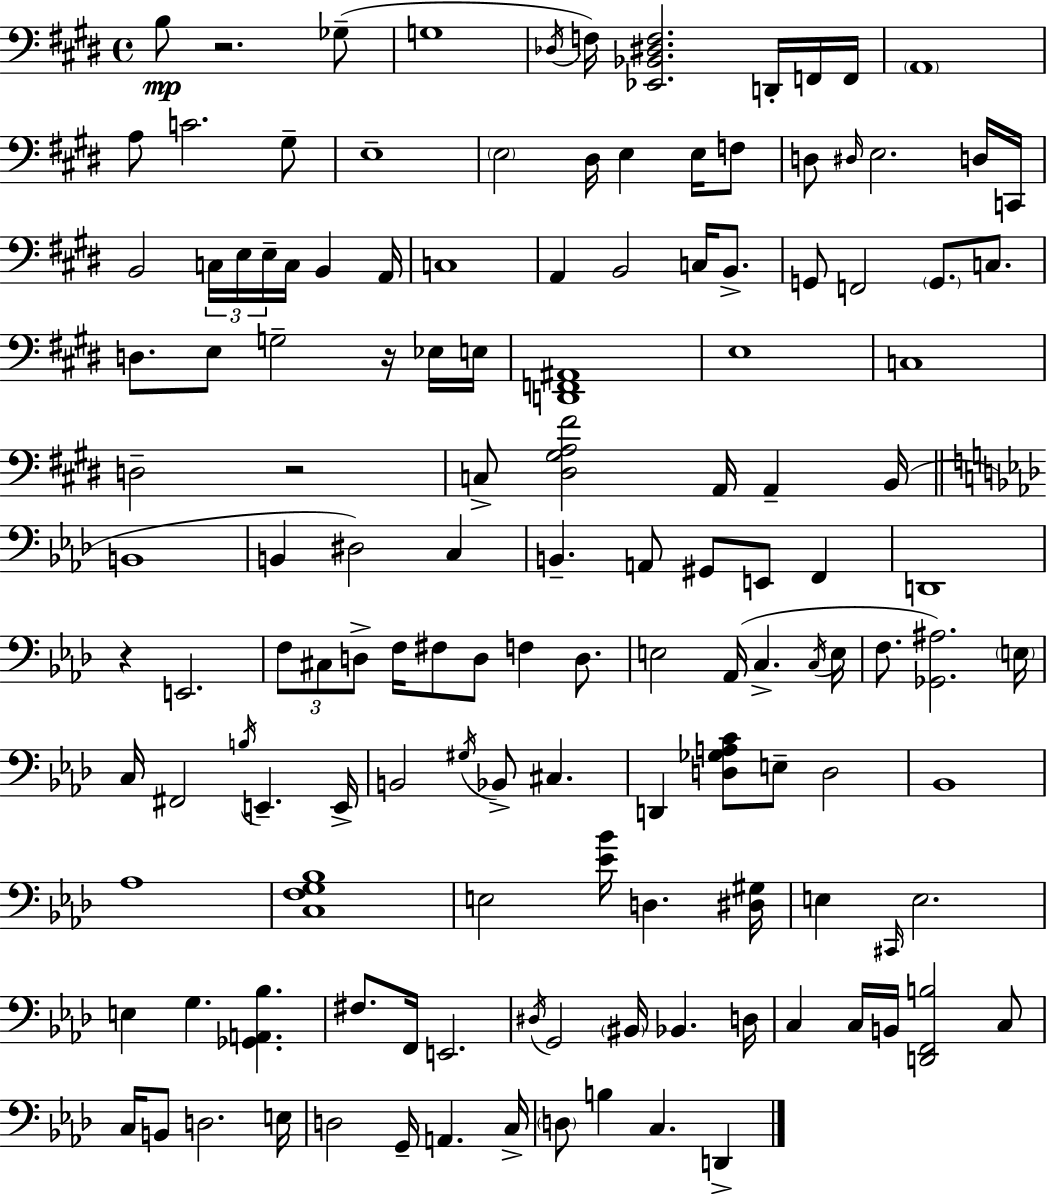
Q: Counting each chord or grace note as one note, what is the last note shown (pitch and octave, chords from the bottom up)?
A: D2